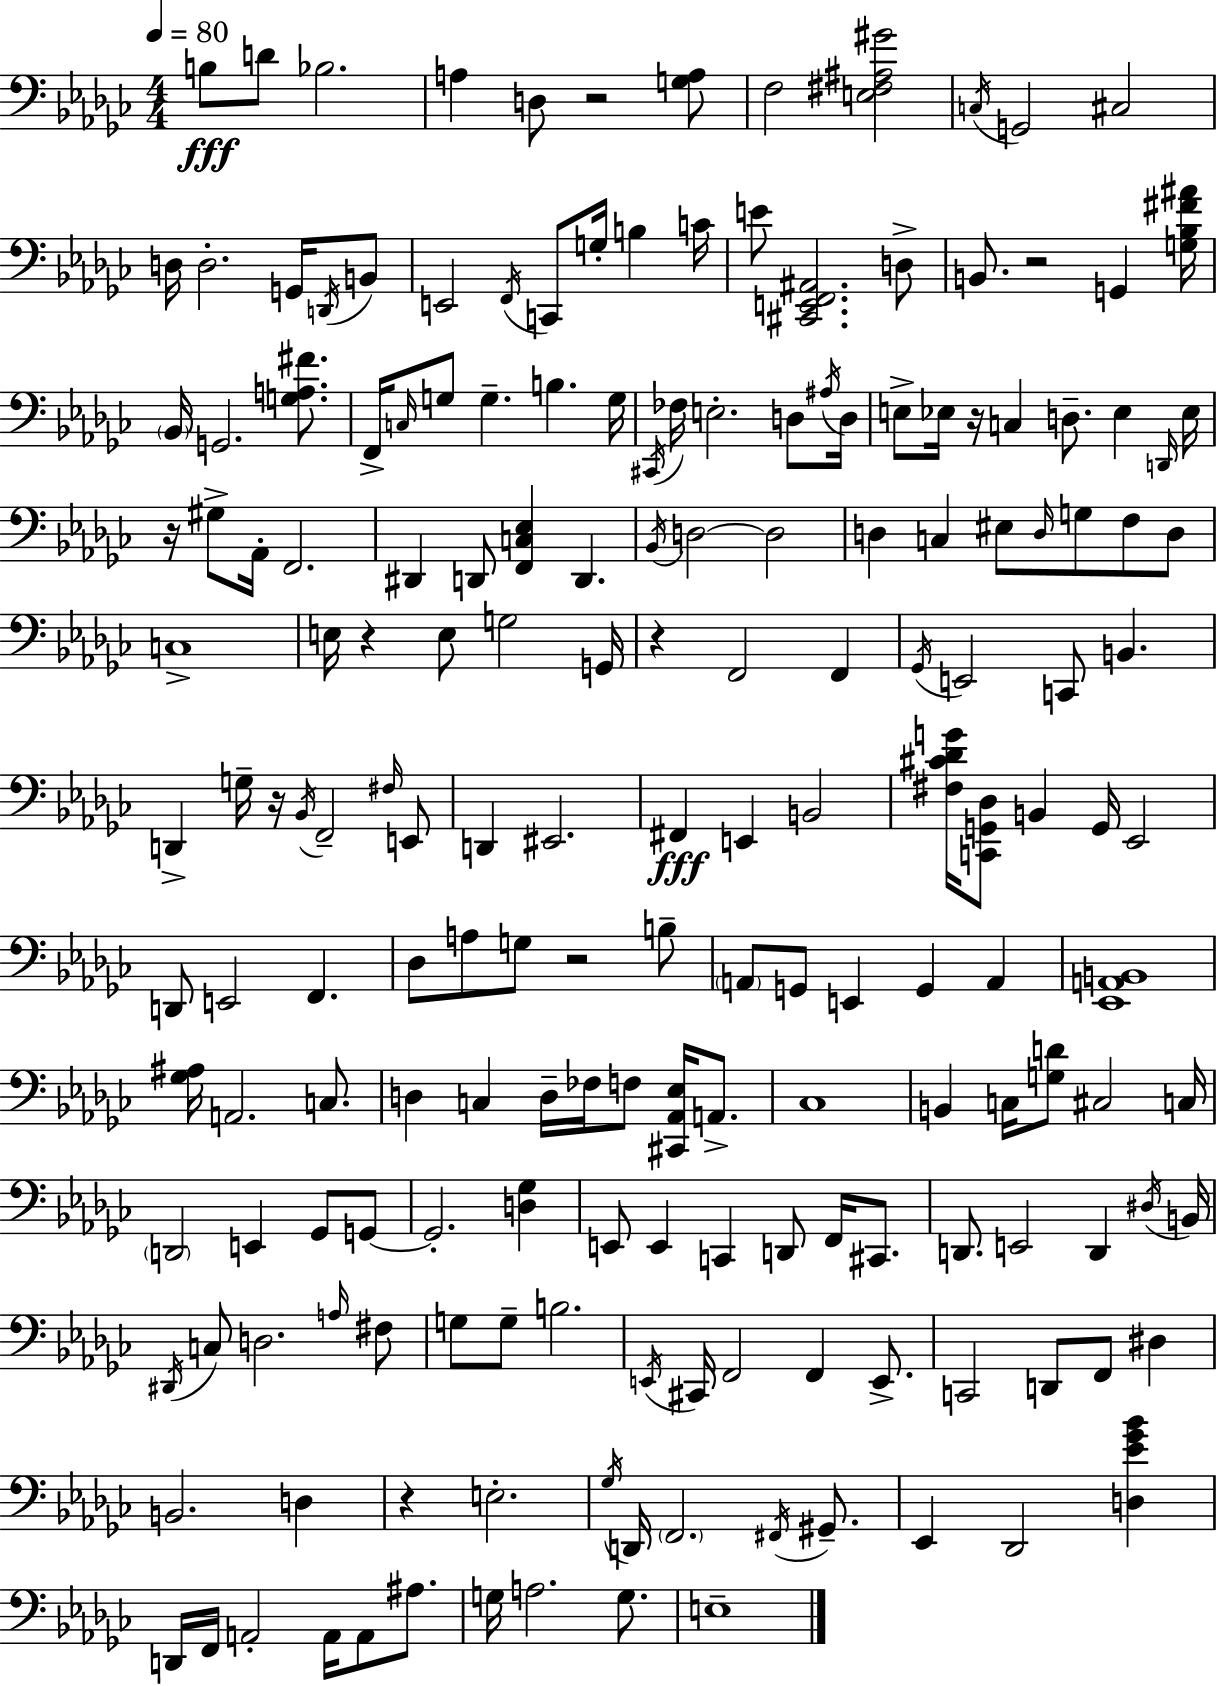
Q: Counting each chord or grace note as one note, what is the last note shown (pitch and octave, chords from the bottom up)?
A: E3